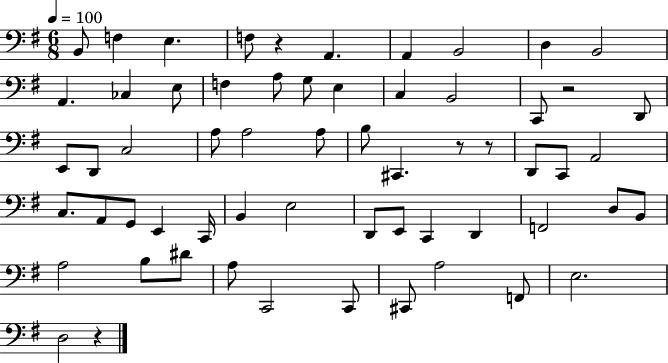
X:1
T:
M:6/8
L:1/8
Q:1/4=100
K:G clef=bass
B,, =F,2 E,3 | =F, z2 A,,3 | A,,2 B,,4 | D,2 B,,4 |
A,,3 _C,2 E, | =F,2 A, G, E,2 | C,2 B,,4 | C,, z4 D,, |
E,, D,, C,4 | A, A,4 A, | B, ^C,,3 z z | D,, C,, A,,4 |
C,3/2 A,, G,, E,,2 C,,/2 | B,,2 E,4 | D,, E,, C,,2 D,,2 | =F,,4 D, B,, |
A,4 B, ^D | A, C,,4 C,, | ^C,, A,4 =F,, | E,6 |
D,4 z2 |]